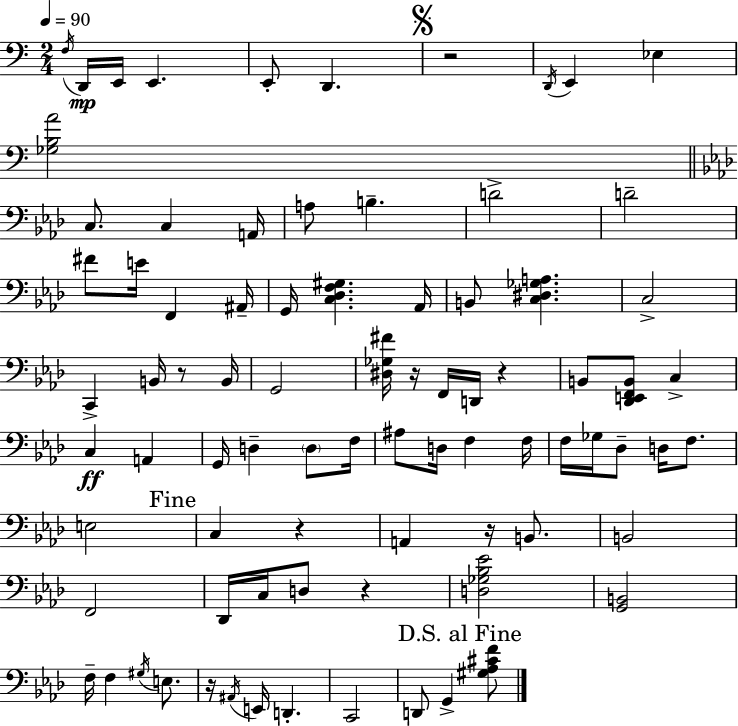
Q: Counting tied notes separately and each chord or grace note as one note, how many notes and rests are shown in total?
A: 82